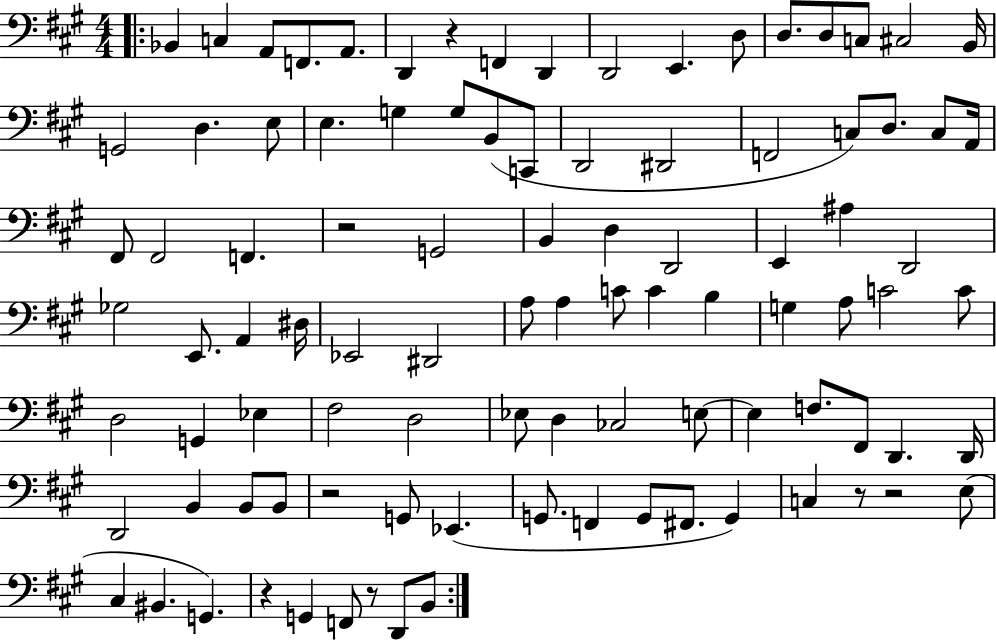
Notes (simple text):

Bb2/q C3/q A2/e F2/e. A2/e. D2/q R/q F2/q D2/q D2/h E2/q. D3/e D3/e. D3/e C3/e C#3/h B2/s G2/h D3/q. E3/e E3/q. G3/q G3/e B2/e C2/e D2/h D#2/h F2/h C3/e D3/e. C3/e A2/s F#2/e F#2/h F2/q. R/h G2/h B2/q D3/q D2/h E2/q A#3/q D2/h Gb3/h E2/e. A2/q D#3/s Eb2/h D#2/h A3/e A3/q C4/e C4/q B3/q G3/q A3/e C4/h C4/e D3/h G2/q Eb3/q F#3/h D3/h Eb3/e D3/q Cb3/h E3/e E3/q F3/e. F#2/e D2/q. D2/s D2/h B2/q B2/e B2/e R/h G2/e Eb2/q. G2/e. F2/q G2/e F#2/e. G2/q C3/q R/e R/h E3/e C#3/q B#2/q. G2/q. R/q G2/q F2/e R/e D2/e B2/e